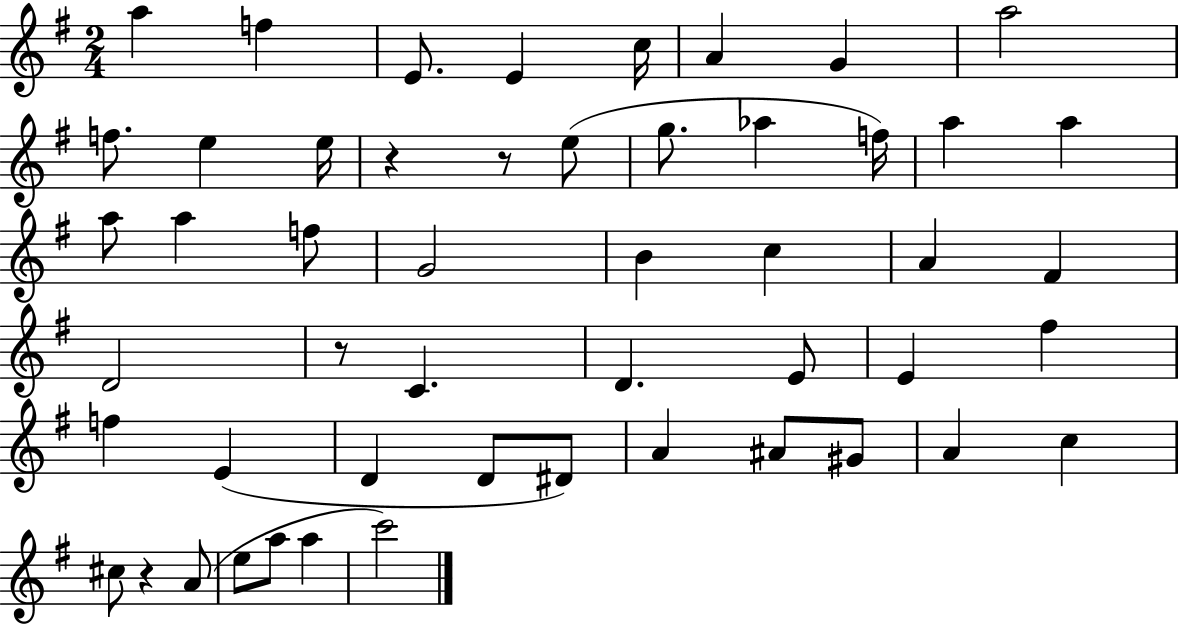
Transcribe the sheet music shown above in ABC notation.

X:1
T:
M:2/4
L:1/8
K:G
a2 =f2 | E3/2 E2 c/2 | A2 G2 | a4 |
=f3/2 e2 e/2 | z2 z (e | g3/2 _a2 =f/2) | a2 a2 |
a a2 =f | G4 | B2 c2 | A2 F2 |
D4 | z C3 | D3 E | E2 f2 |
=f2 (E2 | D2 D ^D) | A2 ^A ^G | A2 c2 |
^c z2 (A | e a a2 | c'4) |]